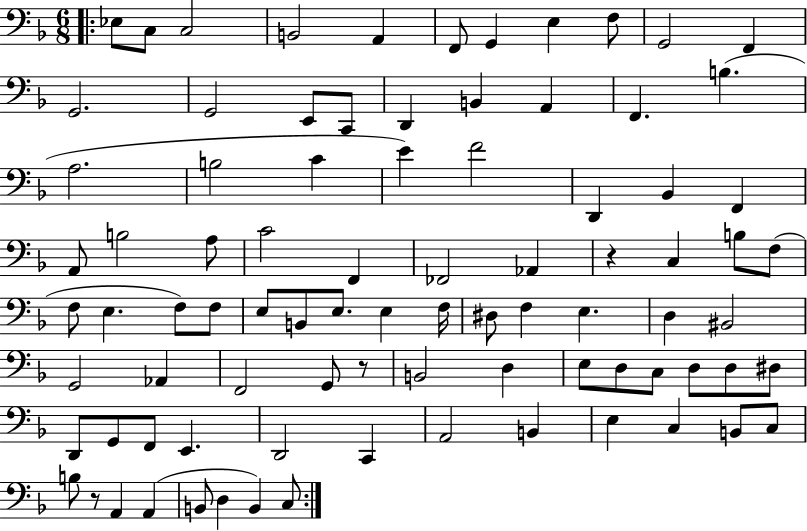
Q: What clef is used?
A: bass